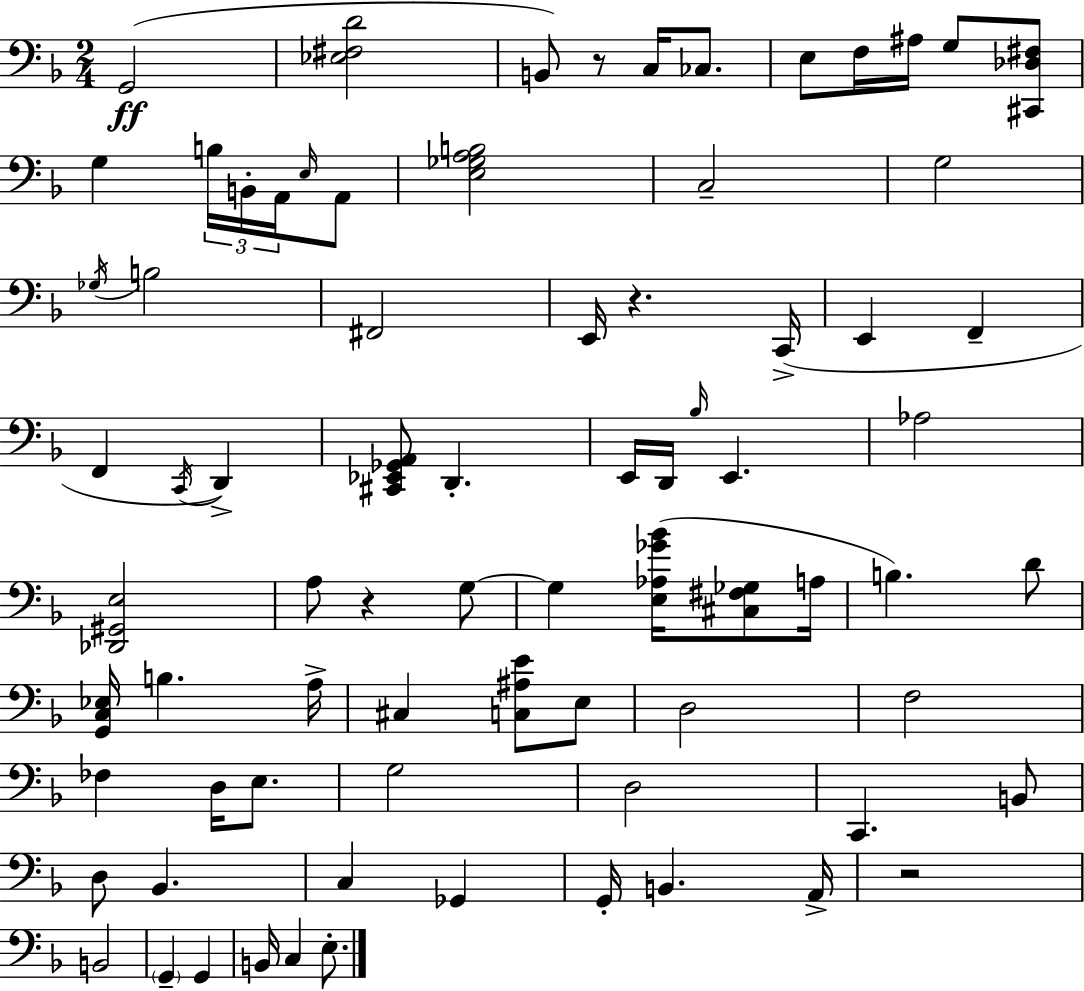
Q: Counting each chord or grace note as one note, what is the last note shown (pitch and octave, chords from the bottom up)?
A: E3